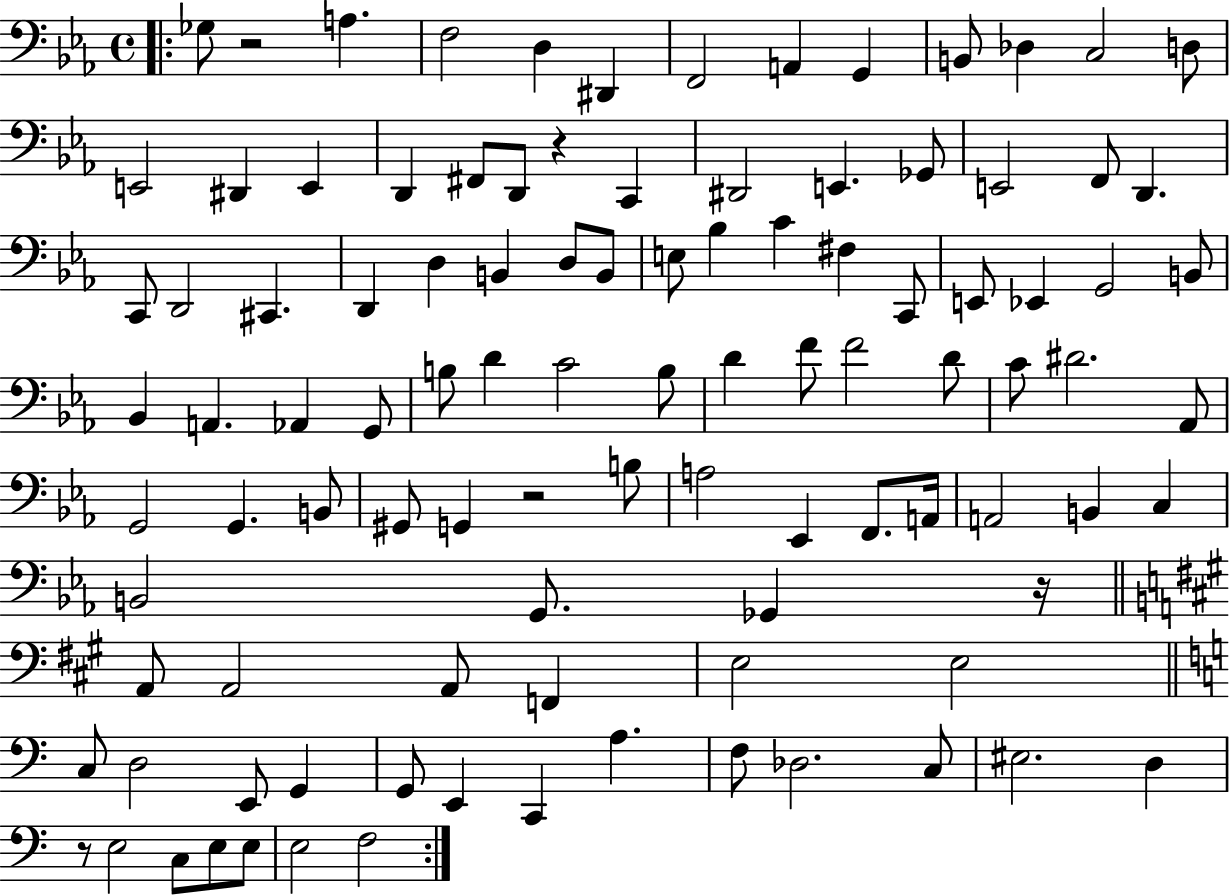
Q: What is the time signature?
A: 4/4